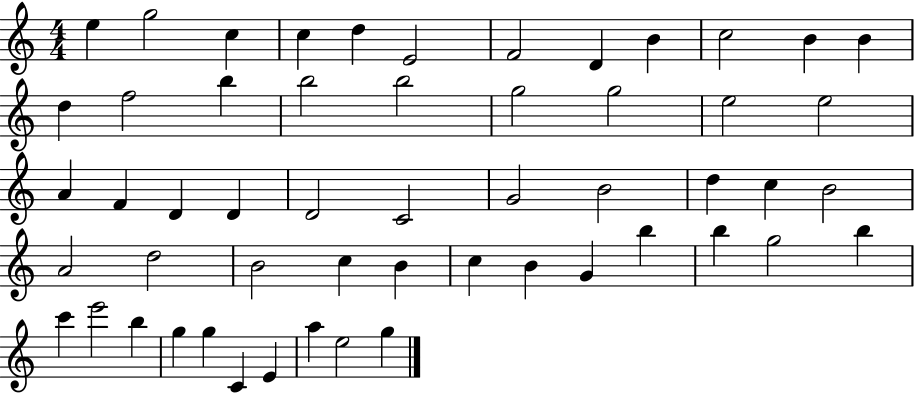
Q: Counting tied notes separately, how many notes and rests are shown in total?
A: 54